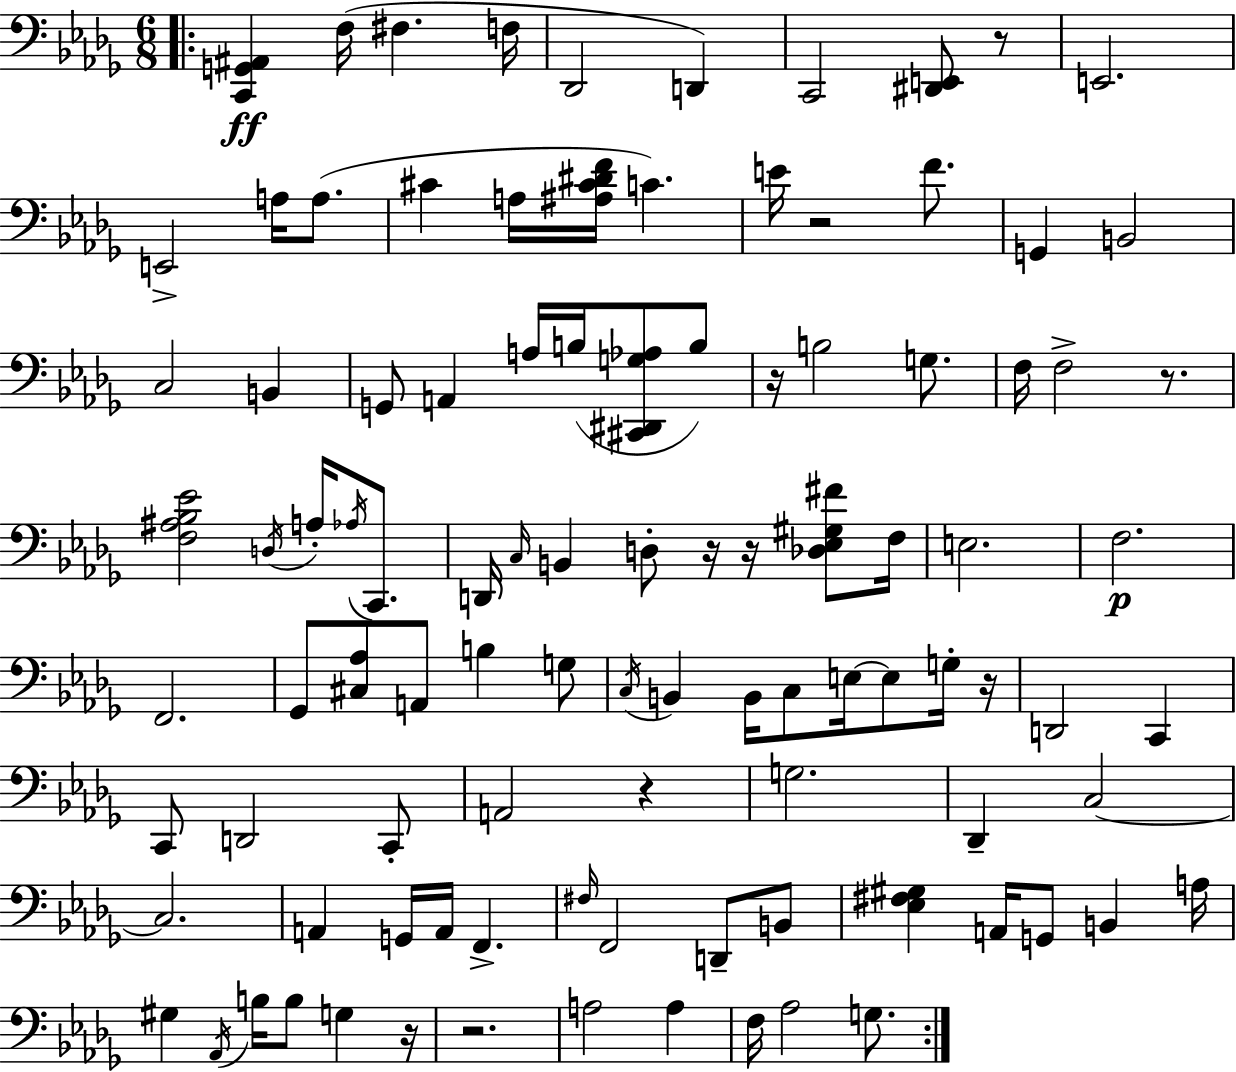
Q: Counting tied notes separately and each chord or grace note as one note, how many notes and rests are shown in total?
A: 101